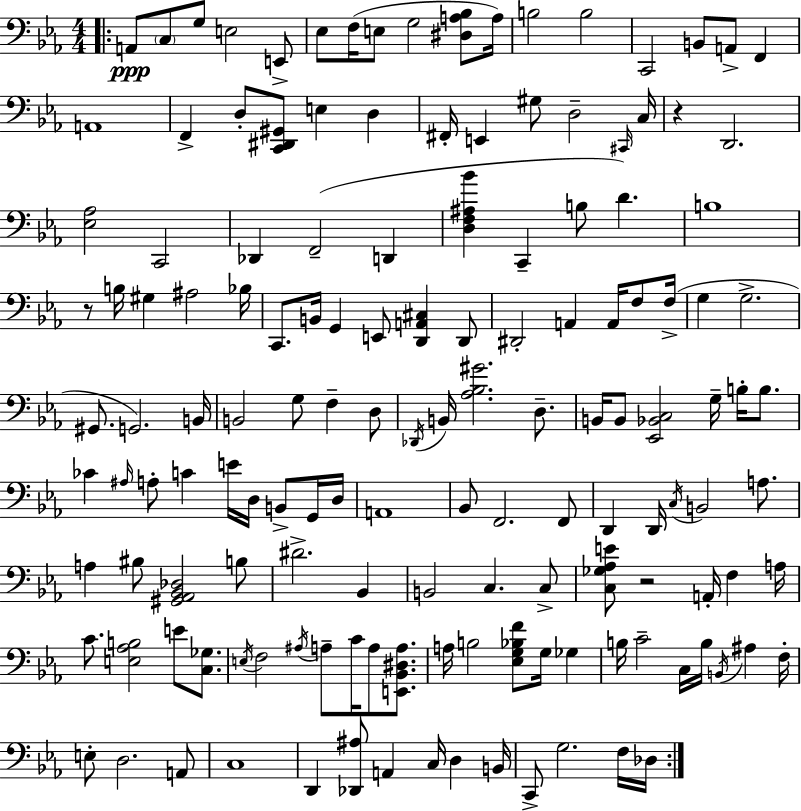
A2/e C3/e G3/e E3/h E2/e Eb3/e F3/s E3/e G3/h [D#3,A3,Bb3]/e A3/s B3/h B3/h C2/h B2/e A2/e F2/q A2/w F2/q D3/e [C2,D#2,G#2]/e E3/q D3/q F#2/s E2/q G#3/e D3/h {C#2/s} C3/s R/q D2/h. [Eb3,Ab3]/h C2/h Db2/q F2/h D2/q [D3,F3,A#3,Bb4]/q C2/q B3/e D4/q. B3/w R/e B3/s G#3/q A#3/h Bb3/s C2/e. B2/s G2/q E2/e [D2,A2,C#3]/q D2/e D#2/h A2/q A2/s F3/e F3/s G3/q G3/h. G#2/e. G2/h. B2/s B2/h G3/e F3/q D3/e {Db2/s} B2/s [Ab3,Bb3,G#4]/h. D3/e. B2/s B2/e [Eb2,Bb2,C3]/h G3/s B3/s B3/e. Cb4/q {A#3/s} A3/e C4/q E4/s D3/s B2/e G2/s D3/s A2/w Bb2/e F2/h. F2/e D2/q D2/s {C3/s} B2/h A3/e. A3/q B#3/e [G#2,Ab2,Bb2,Db3]/h B3/e D#4/h. Bb2/q B2/h C3/q. C3/e [C3,Gb3,Ab3,E4]/e R/h A2/s F3/q A3/s C4/e. [E3,Ab3,B3]/h E4/e [C3,Gb3]/e. {E3/s} F3/h {A#3/s} A3/e C4/s A3/e [E2,Bb2,D#3,A3]/e. A3/s B3/h [Eb3,G3,Bb3,F4]/e G3/s Gb3/q B3/s C4/h C3/s B3/s {B2/s} A#3/q F3/s E3/e D3/h. A2/e C3/w D2/q [Db2,A#3]/e A2/q C3/s D3/q B2/s C2/e G3/h. F3/s Db3/s